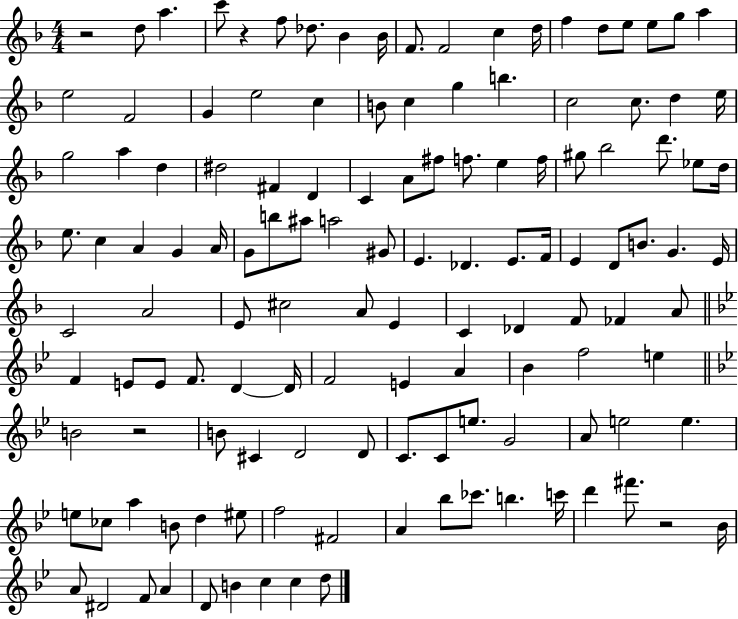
R/h D5/e A5/q. C6/e R/q F5/e Db5/e. Bb4/q Bb4/s F4/e. F4/h C5/q D5/s F5/q D5/e E5/e E5/e G5/e A5/q E5/h F4/h G4/q E5/h C5/q B4/e C5/q G5/q B5/q. C5/h C5/e. D5/q E5/s G5/h A5/q D5/q D#5/h F#4/q D4/q C4/q A4/e F#5/e F5/e. E5/q F5/s G#5/e Bb5/h D6/e. Eb5/e D5/s E5/e. C5/q A4/q G4/q A4/s G4/e B5/e A#5/e A5/h G#4/e E4/q. Db4/q. E4/e. F4/s E4/q D4/e B4/e. G4/q. E4/s C4/h A4/h E4/e C#5/h A4/e E4/q C4/q Db4/q F4/e Fb4/q A4/e F4/q E4/e E4/e F4/e. D4/q D4/s F4/h E4/q A4/q Bb4/q F5/h E5/q B4/h R/h B4/e C#4/q D4/h D4/e C4/e. C4/e E5/e. G4/h A4/e E5/h E5/q. E5/e Cb5/e A5/q B4/e D5/q E#5/e F5/h F#4/h A4/q Bb5/e Cb6/e. B5/q. C6/s D6/q F#6/e. R/h Bb4/s A4/e D#4/h F4/e A4/q D4/e B4/q C5/q C5/q D5/e